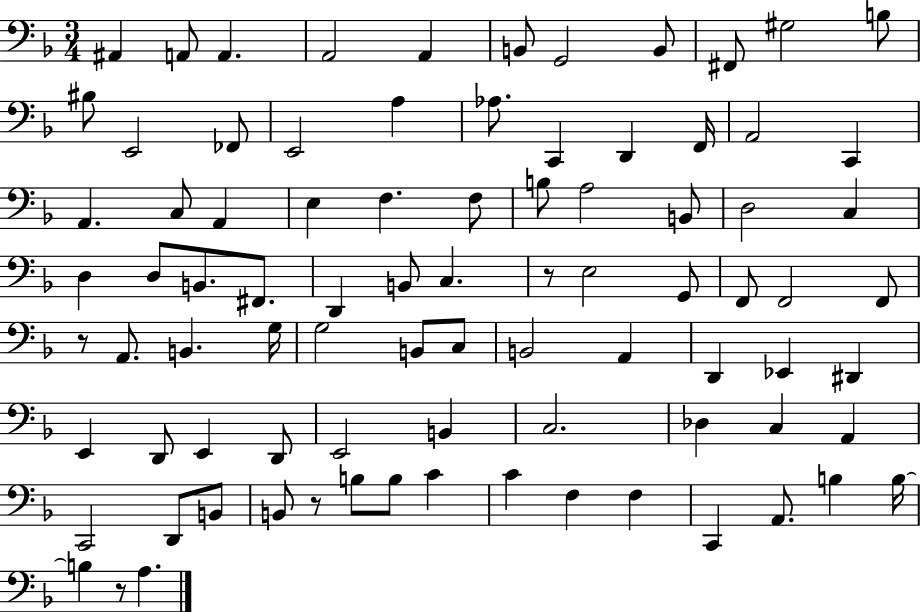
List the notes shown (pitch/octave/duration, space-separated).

A#2/q A2/e A2/q. A2/h A2/q B2/e G2/h B2/e F#2/e G#3/h B3/e B#3/e E2/h Fb2/e E2/h A3/q Ab3/e. C2/q D2/q F2/s A2/h C2/q A2/q. C3/e A2/q E3/q F3/q. F3/e B3/e A3/h B2/e D3/h C3/q D3/q D3/e B2/e. F#2/e. D2/q B2/e C3/q. R/e E3/h G2/e F2/e F2/h F2/e R/e A2/e. B2/q. G3/s G3/h B2/e C3/e B2/h A2/q D2/q Eb2/q D#2/q E2/q D2/e E2/q D2/e E2/h B2/q C3/h. Db3/q C3/q A2/q C2/h D2/e B2/e B2/e R/e B3/e B3/e C4/q C4/q F3/q F3/q C2/q A2/e. B3/q B3/s B3/q R/e A3/q.